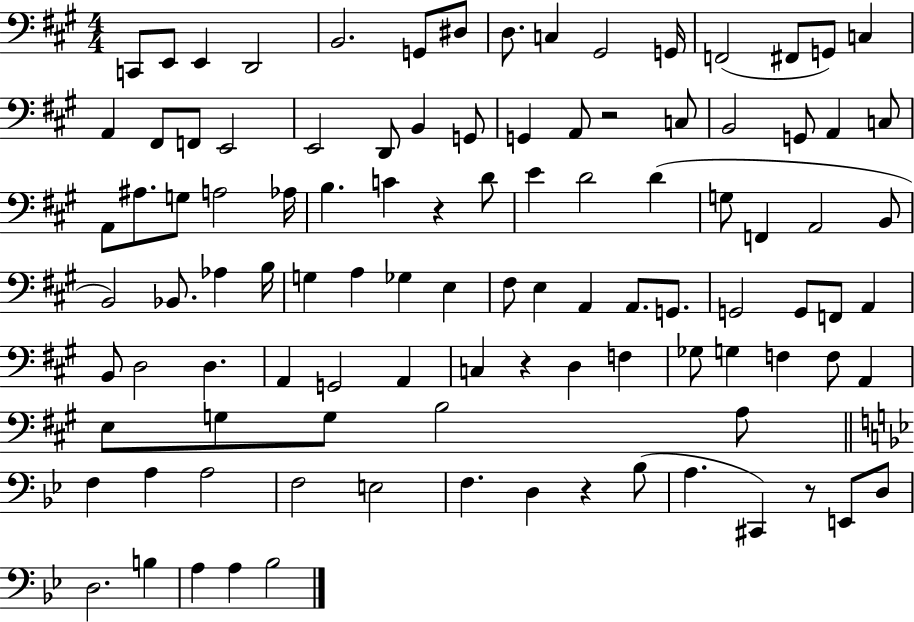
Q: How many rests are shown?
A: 5